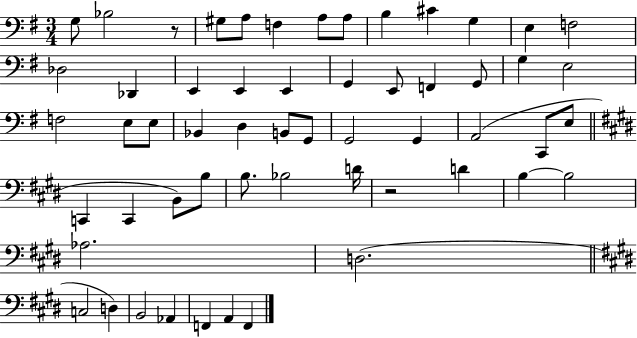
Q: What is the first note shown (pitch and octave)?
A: G3